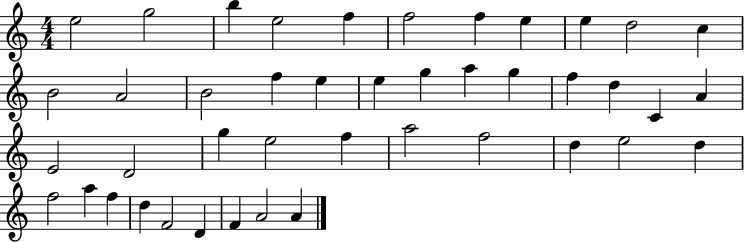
E5/h G5/h B5/q E5/h F5/q F5/h F5/q E5/q E5/q D5/h C5/q B4/h A4/h B4/h F5/q E5/q E5/q G5/q A5/q G5/q F5/q D5/q C4/q A4/q E4/h D4/h G5/q E5/h F5/q A5/h F5/h D5/q E5/h D5/q F5/h A5/q F5/q D5/q F4/h D4/q F4/q A4/h A4/q